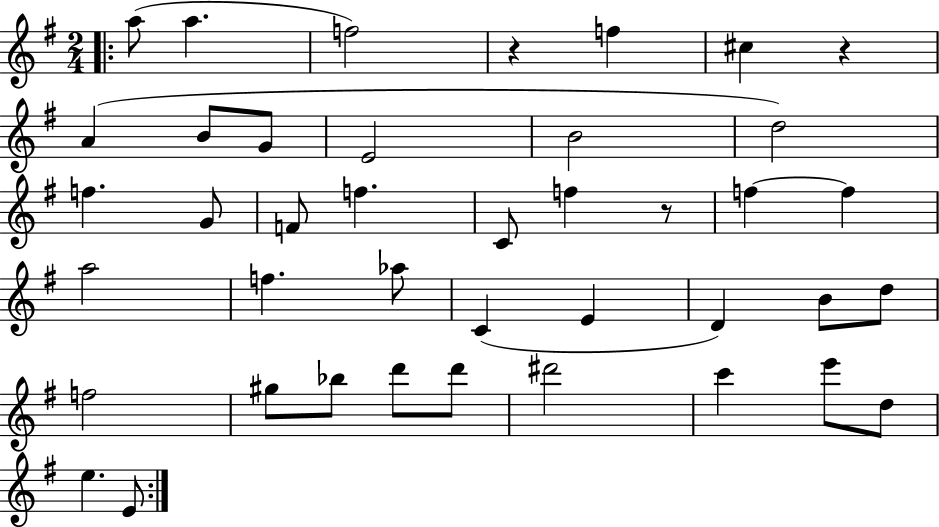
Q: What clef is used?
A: treble